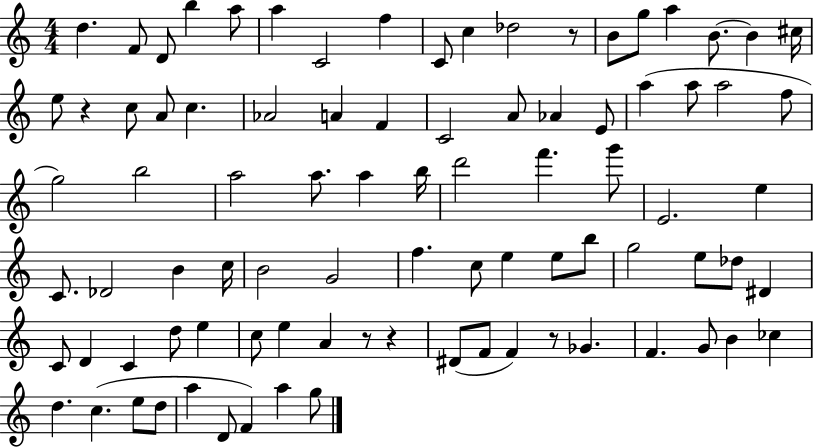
{
  \clef treble
  \numericTimeSignature
  \time 4/4
  \key c \major
  d''4. f'8 d'8 b''4 a''8 | a''4 c'2 f''4 | c'8 c''4 des''2 r8 | b'8 g''8 a''4 b'8.~ b'4 cis''16 | \break e''8 r4 c''8 a'8 c''4. | aes'2 a'4 f'4 | c'2 a'8 aes'4 e'8 | a''4( a''8 a''2 f''8 | \break g''2) b''2 | a''2 a''8. a''4 b''16 | d'''2 f'''4. g'''8 | e'2. e''4 | \break c'8. des'2 b'4 c''16 | b'2 g'2 | f''4. c''8 e''4 e''8 b''8 | g''2 e''8 des''8 dis'4 | \break c'8 d'4 c'4 d''8 e''4 | c''8 e''4 a'4 r8 r4 | dis'8( f'8 f'4) r8 ges'4. | f'4. g'8 b'4 ces''4 | \break d''4. c''4.( e''8 d''8 | a''4 d'8 f'4) a''4 g''8 | \bar "|."
}